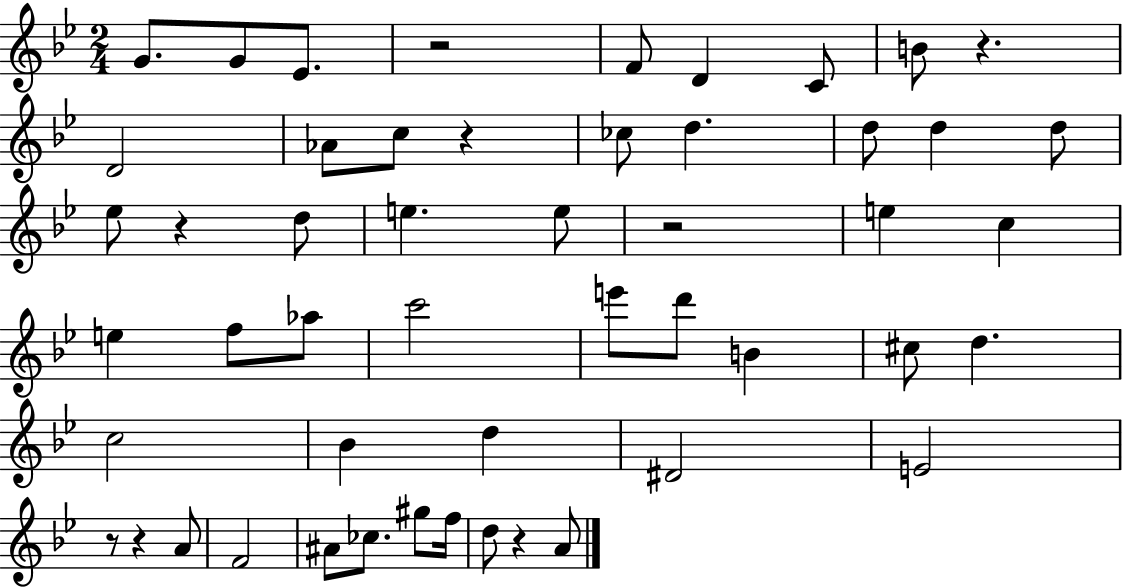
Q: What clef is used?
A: treble